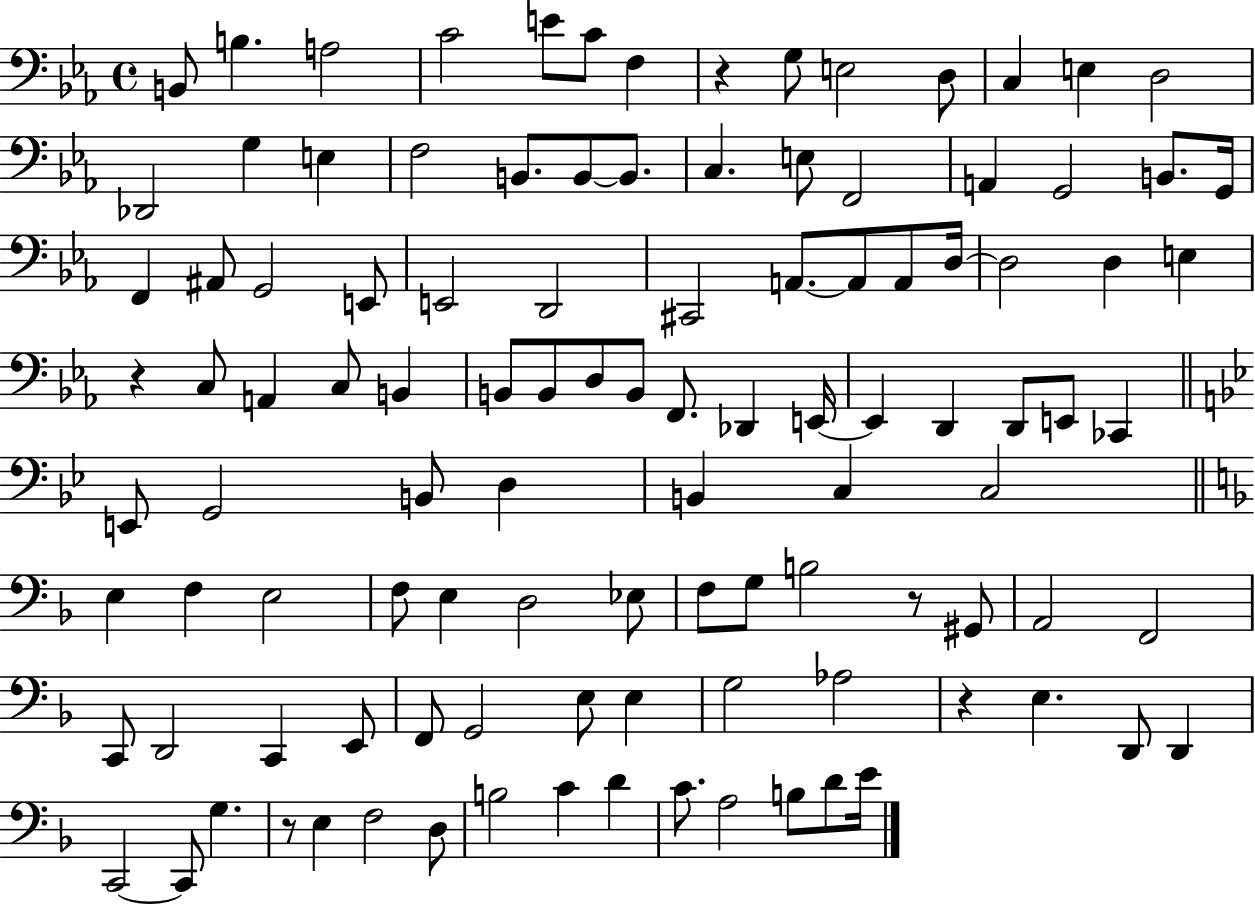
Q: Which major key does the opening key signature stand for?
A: Eb major